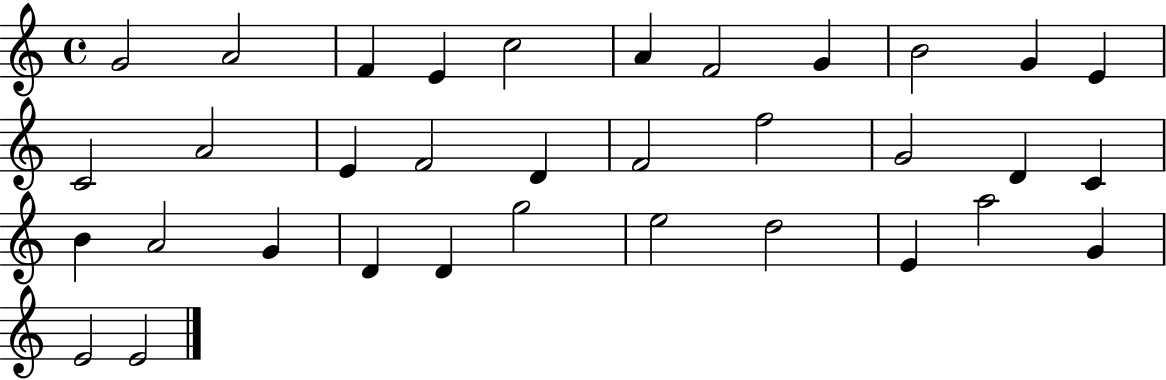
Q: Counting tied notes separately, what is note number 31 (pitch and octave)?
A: A5